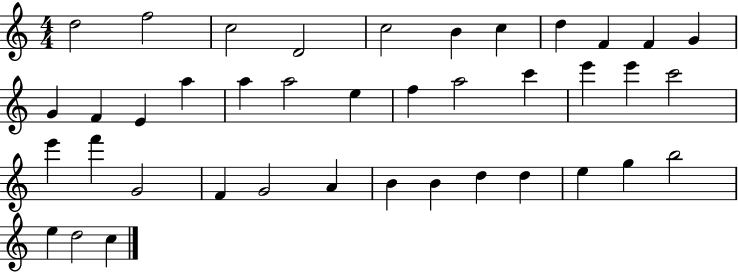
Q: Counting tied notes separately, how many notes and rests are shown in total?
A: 40